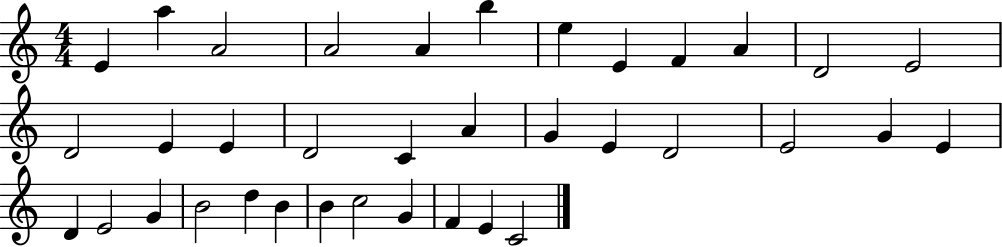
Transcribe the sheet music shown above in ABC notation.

X:1
T:
M:4/4
L:1/8
K:C
E2 a2 A4 | A4 A2 b2 | e2 E2 F2 A2 | D4 E4 |
D4 E2 E2 | D4 C2 A2 | G2 E2 D4 | E4 G2 E2 |
D2 E4 G2 | B4 d2 B2 | B2 c4 G2 | F2 E2 C4 |]